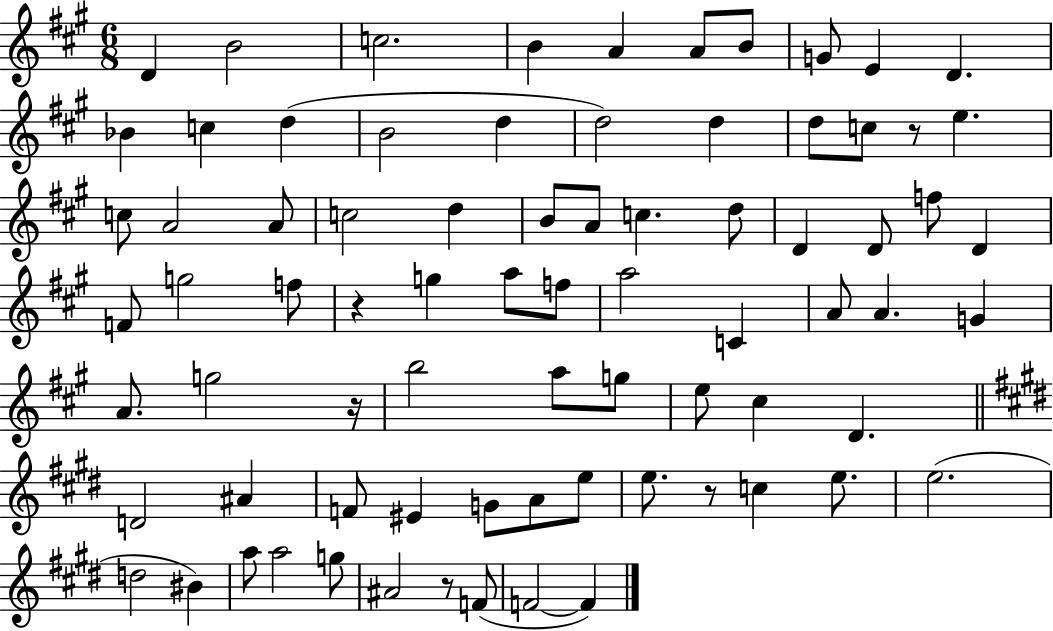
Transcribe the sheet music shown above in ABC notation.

X:1
T:
M:6/8
L:1/8
K:A
D2 B4 | =c6 | B2 A2 A B | =G E2 D3 |
_B2 =c2 (d2 | B4 d2 | d4) d2 | d =c z e3 |
=c A4 A | =c4 d2 | B A =c3 d | D2 D =f D2 |
=F =g4 =f | z2 =g2 a =f | a4 =C2 | A A3 =G2 |
A3/2 =g4 z/2 | b4 a =g | e c2 D3 ||
K:E
=D4 ^A2 | =F ^E2 =G A =e | e3/2 z =c2 e3/2 | (e6 |
=d4 ^B2) | a a4 =g | ^A4 z (=F | =F4- =F2) |]